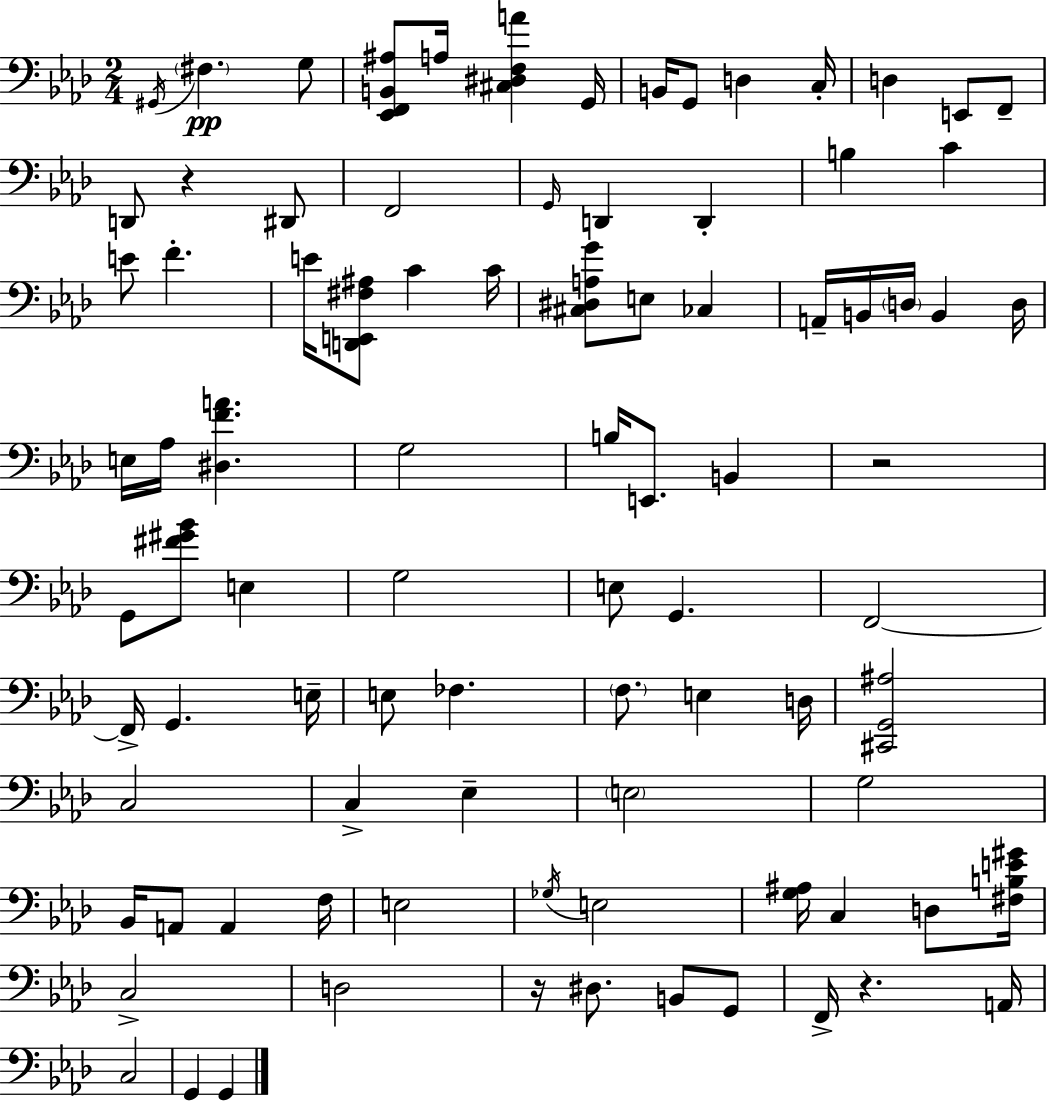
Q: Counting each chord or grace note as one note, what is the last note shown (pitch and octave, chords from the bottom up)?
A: G2